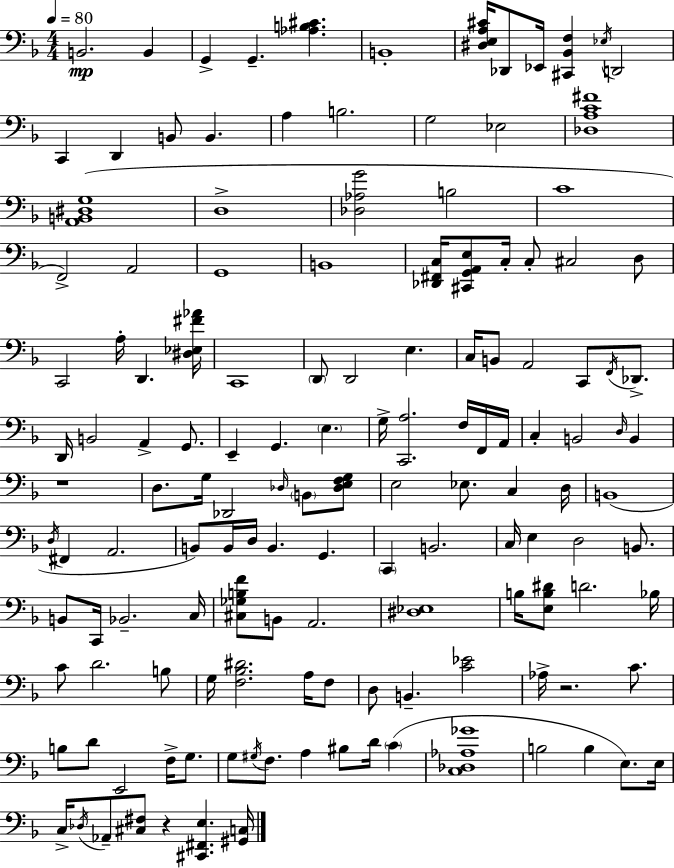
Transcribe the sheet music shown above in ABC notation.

X:1
T:
M:4/4
L:1/8
Q:1/4=80
K:F clef=bass
!mp!=B,,6 =B,,2 | !accent!G,,2 !tenuto!G,,3 [_A,=B,^C]3 | .=B,,8 | [^D,E,A,^C]/2 _D,, _E,,/2 [^C,,B,,F,]2 {/_E,/2} =D,,4 |
C,,2 D,,2 =B,, =B,,3 | A,2 =B,6 | G,4 _E,4 | [_D,A,C^F]8 |
([A,,=B,,^D,G,]8 | !accent!D,8 | [_D,_A,G]4 =B,4 | C8 |
!accent!F,,4) A,,4 | G,,8 | =B,,8 | [_D,,^F,,C,]/2 [^C,,G,,A,,E,] .=C,/2 .=C, ^C,4 =D, |
C,,4 .A,/2 D,,3 [^D,_E,^F_A]/2 | C,,8 | D,, D,,4 E,3 | C,/2 =B,, A,,4 C,, {/F,,/2} !accent!_D,,3/2 |
D,,/2 =B,,4 !accent!A,,2 G,,3/2 | !tenuto!E,,2 G,,3 E,3 | !accent!G,/2 [C,,A,]6 F,/2 F,,/2 A,,/2 | .C,2 =B,,4 {D,/2} =B,,2 |
z8 | D,3/2 G,/2 _D,,4 {_D,/2} =B,, [_D,E,F,G,] | E,4 _E,3/2 C,2 D,/2 | (=B,,8 |
{/D,/2} ^F,,2 A,,6 | =B,,) =B,,/2 D,/2 =B,,3 G,,3 | C,,2 =B,,6 | C,/2 E,2 D,4 =B,,3/2 |
=B,, C,,/2 !tenuto!_B,,6 C,/2 | [^C,_G,=B,F] =B,, A,,6 | [^D,_E,]8 | =B,/2 [E,=B,^D] =D6 _B,/2 |
C D6 =B, | G,/2 [F,B,^D]6 A,/2 F, | D, !tenuto!=B,,3 [C_E]4 | !accent!_A,/2 z6 C3/2 |
=B, D E,,4 !accent!F,/2 G,3/2 | G, {/^G,/2} F,3/2 A,2 ^B, D/2 (C2 | [C,_D,_A,_G]8 | =B,4 =B,2 E,3/2) E,/2 |
!accent!C,/2 {/_D,/2} !tenuto!_A,, [^C,^F,] z2 [^C,,^F,,E,]3 [^G,,=C,]/2 |]